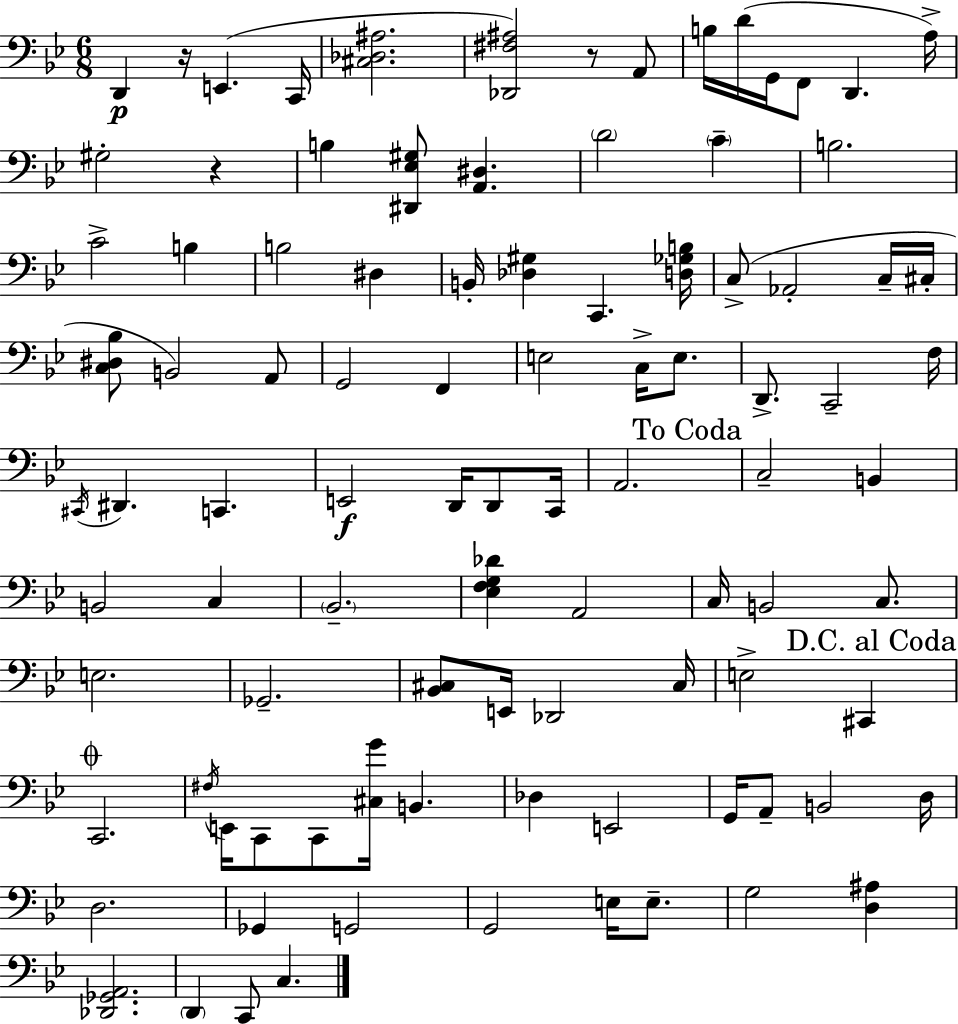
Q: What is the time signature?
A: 6/8